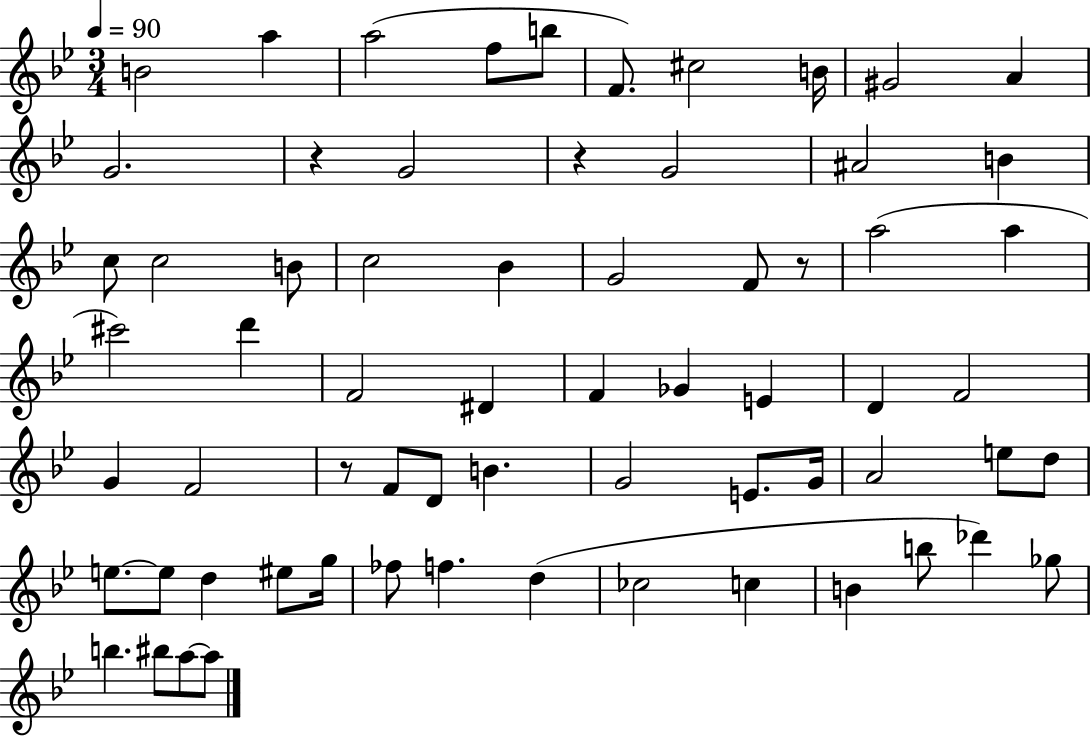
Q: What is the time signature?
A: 3/4